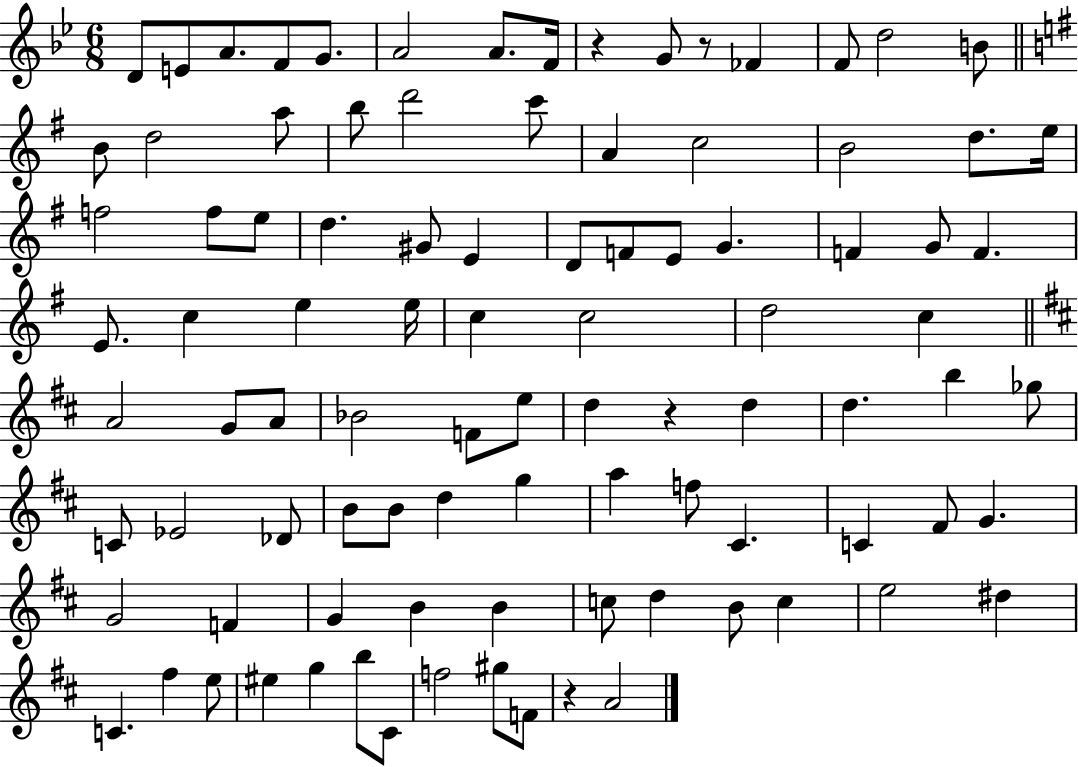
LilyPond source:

{
  \clef treble
  \numericTimeSignature
  \time 6/8
  \key bes \major
  d'8 e'8 a'8. f'8 g'8. | a'2 a'8. f'16 | r4 g'8 r8 fes'4 | f'8 d''2 b'8 | \break \bar "||" \break \key g \major b'8 d''2 a''8 | b''8 d'''2 c'''8 | a'4 c''2 | b'2 d''8. e''16 | \break f''2 f''8 e''8 | d''4. gis'8 e'4 | d'8 f'8 e'8 g'4. | f'4 g'8 f'4. | \break e'8. c''4 e''4 e''16 | c''4 c''2 | d''2 c''4 | \bar "||" \break \key d \major a'2 g'8 a'8 | bes'2 f'8 e''8 | d''4 r4 d''4 | d''4. b''4 ges''8 | \break c'8 ees'2 des'8 | b'8 b'8 d''4 g''4 | a''4 f''8 cis'4. | c'4 fis'8 g'4. | \break g'2 f'4 | g'4 b'4 b'4 | c''8 d''4 b'8 c''4 | e''2 dis''4 | \break c'4. fis''4 e''8 | eis''4 g''4 b''8 cis'8 | f''2 gis''8 f'8 | r4 a'2 | \break \bar "|."
}